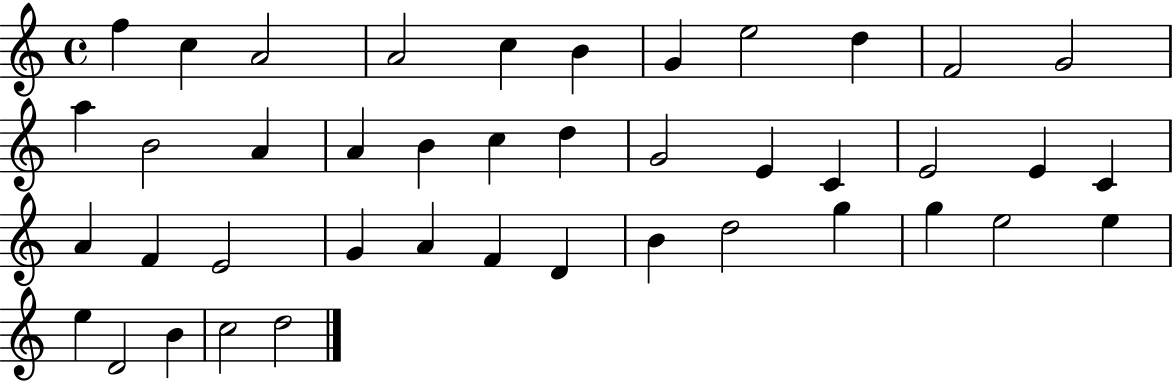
{
  \clef treble
  \time 4/4
  \defaultTimeSignature
  \key c \major
  f''4 c''4 a'2 | a'2 c''4 b'4 | g'4 e''2 d''4 | f'2 g'2 | \break a''4 b'2 a'4 | a'4 b'4 c''4 d''4 | g'2 e'4 c'4 | e'2 e'4 c'4 | \break a'4 f'4 e'2 | g'4 a'4 f'4 d'4 | b'4 d''2 g''4 | g''4 e''2 e''4 | \break e''4 d'2 b'4 | c''2 d''2 | \bar "|."
}